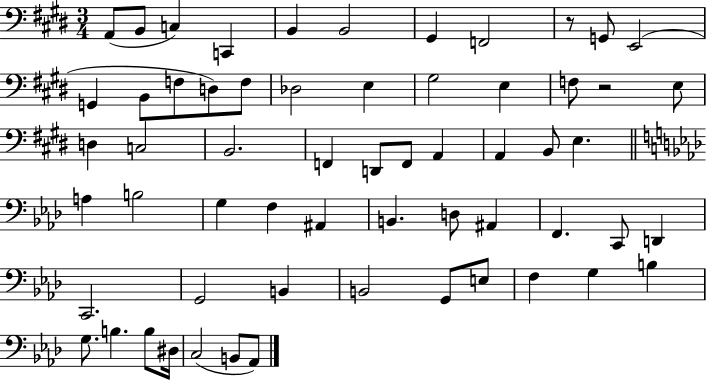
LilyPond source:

{
  \clef bass
  \numericTimeSignature
  \time 3/4
  \key e \major
  a,8( b,8 c4) c,4 | b,4 b,2 | gis,4 f,2 | r8 g,8 e,2( | \break g,4 b,8 f8 d8) f8 | des2 e4 | gis2 e4 | f8 r2 e8 | \break d4 c2 | b,2. | f,4 d,8 f,8 a,4 | a,4 b,8 e4. | \break \bar "||" \break \key aes \major a4 b2 | g4 f4 ais,4 | b,4. d8 ais,4 | f,4. c,8 d,4 | \break c,2. | g,2 b,4 | b,2 g,8 e8 | f4 g4 b4 | \break g8. b4. b8 dis16 | c2( b,8 aes,8) | \bar "|."
}